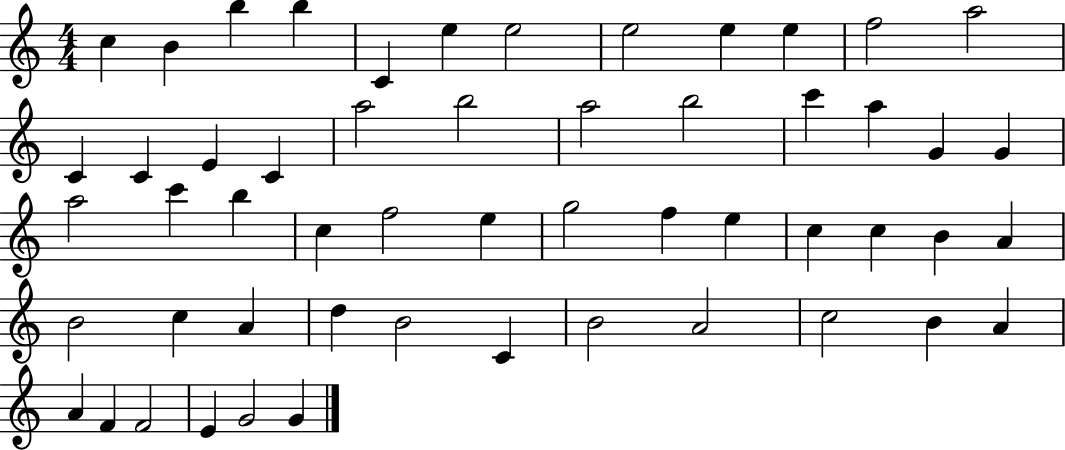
C5/q B4/q B5/q B5/q C4/q E5/q E5/h E5/h E5/q E5/q F5/h A5/h C4/q C4/q E4/q C4/q A5/h B5/h A5/h B5/h C6/q A5/q G4/q G4/q A5/h C6/q B5/q C5/q F5/h E5/q G5/h F5/q E5/q C5/q C5/q B4/q A4/q B4/h C5/q A4/q D5/q B4/h C4/q B4/h A4/h C5/h B4/q A4/q A4/q F4/q F4/h E4/q G4/h G4/q